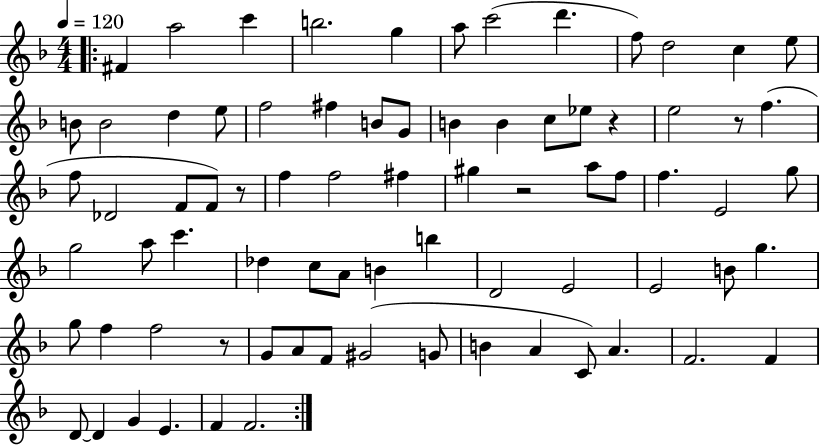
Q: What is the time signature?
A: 4/4